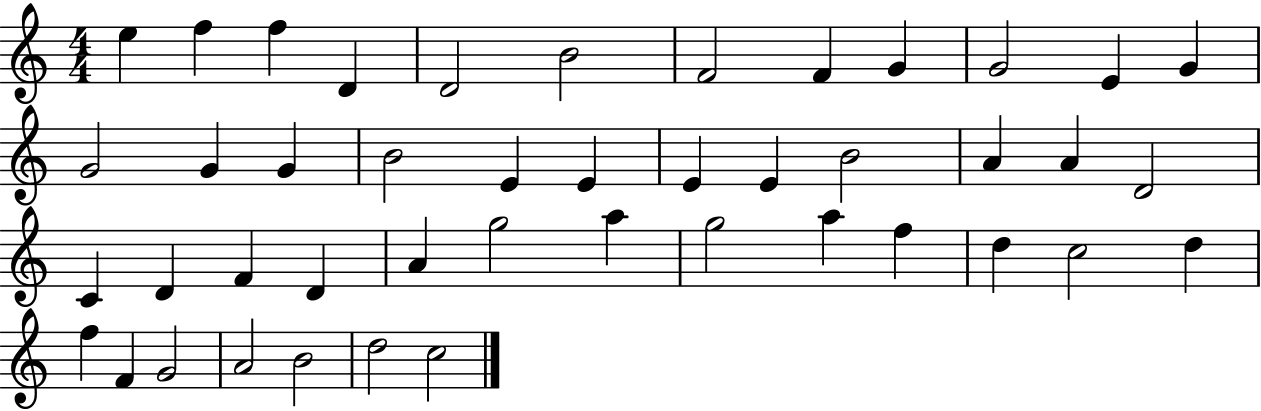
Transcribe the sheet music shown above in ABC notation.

X:1
T:
M:4/4
L:1/8
K:C
e2 f2 f2 D2 | D4 B4 | F4 F2 G2 | G4 E2 G2 |
G4 G2 G2 | B4 E2 E2 | E2 E2 B4 | A2 A2 D4 |
C2 D2 F2 D2 | A2 g4 a2 | g4 a2 f2 | d2 c4 d2 |
f2 F2 G4 | A4 B4 | d4 c4 |]